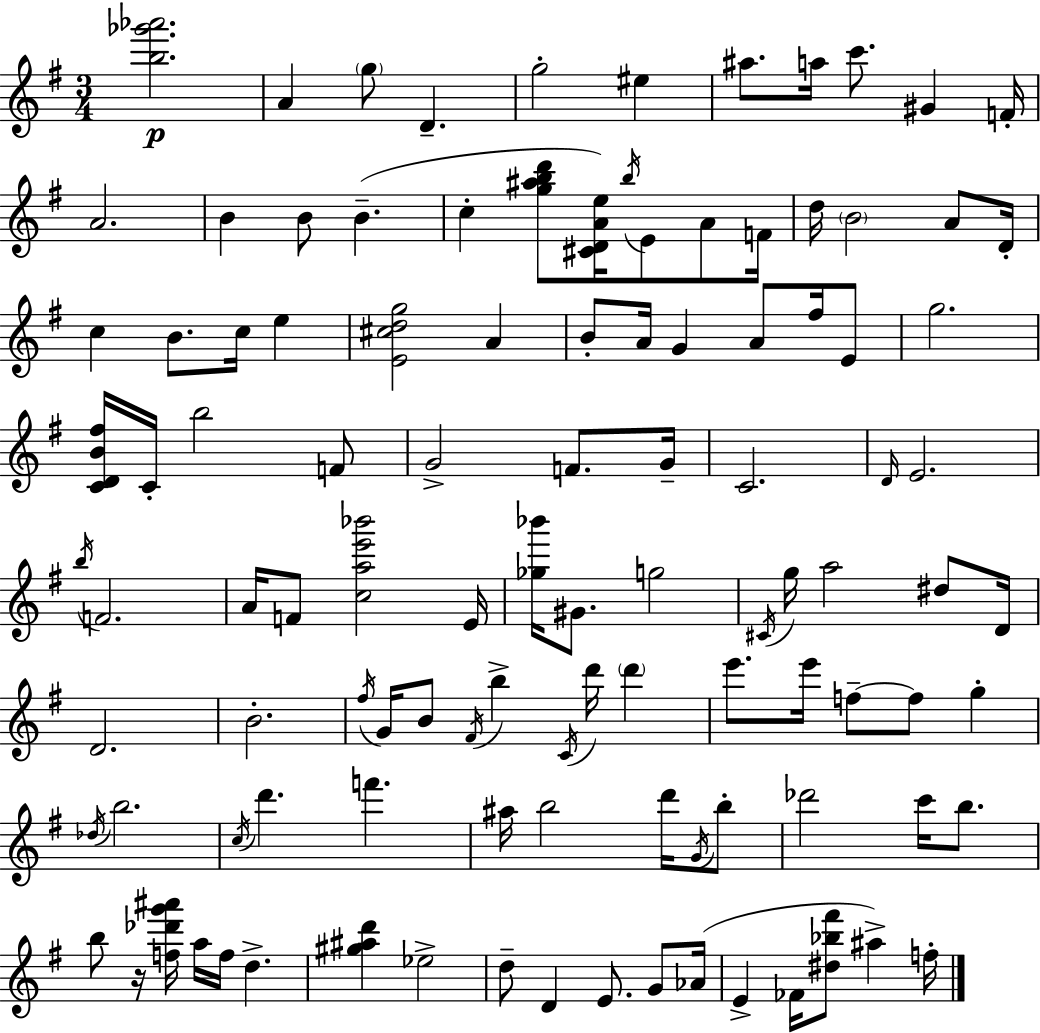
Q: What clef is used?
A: treble